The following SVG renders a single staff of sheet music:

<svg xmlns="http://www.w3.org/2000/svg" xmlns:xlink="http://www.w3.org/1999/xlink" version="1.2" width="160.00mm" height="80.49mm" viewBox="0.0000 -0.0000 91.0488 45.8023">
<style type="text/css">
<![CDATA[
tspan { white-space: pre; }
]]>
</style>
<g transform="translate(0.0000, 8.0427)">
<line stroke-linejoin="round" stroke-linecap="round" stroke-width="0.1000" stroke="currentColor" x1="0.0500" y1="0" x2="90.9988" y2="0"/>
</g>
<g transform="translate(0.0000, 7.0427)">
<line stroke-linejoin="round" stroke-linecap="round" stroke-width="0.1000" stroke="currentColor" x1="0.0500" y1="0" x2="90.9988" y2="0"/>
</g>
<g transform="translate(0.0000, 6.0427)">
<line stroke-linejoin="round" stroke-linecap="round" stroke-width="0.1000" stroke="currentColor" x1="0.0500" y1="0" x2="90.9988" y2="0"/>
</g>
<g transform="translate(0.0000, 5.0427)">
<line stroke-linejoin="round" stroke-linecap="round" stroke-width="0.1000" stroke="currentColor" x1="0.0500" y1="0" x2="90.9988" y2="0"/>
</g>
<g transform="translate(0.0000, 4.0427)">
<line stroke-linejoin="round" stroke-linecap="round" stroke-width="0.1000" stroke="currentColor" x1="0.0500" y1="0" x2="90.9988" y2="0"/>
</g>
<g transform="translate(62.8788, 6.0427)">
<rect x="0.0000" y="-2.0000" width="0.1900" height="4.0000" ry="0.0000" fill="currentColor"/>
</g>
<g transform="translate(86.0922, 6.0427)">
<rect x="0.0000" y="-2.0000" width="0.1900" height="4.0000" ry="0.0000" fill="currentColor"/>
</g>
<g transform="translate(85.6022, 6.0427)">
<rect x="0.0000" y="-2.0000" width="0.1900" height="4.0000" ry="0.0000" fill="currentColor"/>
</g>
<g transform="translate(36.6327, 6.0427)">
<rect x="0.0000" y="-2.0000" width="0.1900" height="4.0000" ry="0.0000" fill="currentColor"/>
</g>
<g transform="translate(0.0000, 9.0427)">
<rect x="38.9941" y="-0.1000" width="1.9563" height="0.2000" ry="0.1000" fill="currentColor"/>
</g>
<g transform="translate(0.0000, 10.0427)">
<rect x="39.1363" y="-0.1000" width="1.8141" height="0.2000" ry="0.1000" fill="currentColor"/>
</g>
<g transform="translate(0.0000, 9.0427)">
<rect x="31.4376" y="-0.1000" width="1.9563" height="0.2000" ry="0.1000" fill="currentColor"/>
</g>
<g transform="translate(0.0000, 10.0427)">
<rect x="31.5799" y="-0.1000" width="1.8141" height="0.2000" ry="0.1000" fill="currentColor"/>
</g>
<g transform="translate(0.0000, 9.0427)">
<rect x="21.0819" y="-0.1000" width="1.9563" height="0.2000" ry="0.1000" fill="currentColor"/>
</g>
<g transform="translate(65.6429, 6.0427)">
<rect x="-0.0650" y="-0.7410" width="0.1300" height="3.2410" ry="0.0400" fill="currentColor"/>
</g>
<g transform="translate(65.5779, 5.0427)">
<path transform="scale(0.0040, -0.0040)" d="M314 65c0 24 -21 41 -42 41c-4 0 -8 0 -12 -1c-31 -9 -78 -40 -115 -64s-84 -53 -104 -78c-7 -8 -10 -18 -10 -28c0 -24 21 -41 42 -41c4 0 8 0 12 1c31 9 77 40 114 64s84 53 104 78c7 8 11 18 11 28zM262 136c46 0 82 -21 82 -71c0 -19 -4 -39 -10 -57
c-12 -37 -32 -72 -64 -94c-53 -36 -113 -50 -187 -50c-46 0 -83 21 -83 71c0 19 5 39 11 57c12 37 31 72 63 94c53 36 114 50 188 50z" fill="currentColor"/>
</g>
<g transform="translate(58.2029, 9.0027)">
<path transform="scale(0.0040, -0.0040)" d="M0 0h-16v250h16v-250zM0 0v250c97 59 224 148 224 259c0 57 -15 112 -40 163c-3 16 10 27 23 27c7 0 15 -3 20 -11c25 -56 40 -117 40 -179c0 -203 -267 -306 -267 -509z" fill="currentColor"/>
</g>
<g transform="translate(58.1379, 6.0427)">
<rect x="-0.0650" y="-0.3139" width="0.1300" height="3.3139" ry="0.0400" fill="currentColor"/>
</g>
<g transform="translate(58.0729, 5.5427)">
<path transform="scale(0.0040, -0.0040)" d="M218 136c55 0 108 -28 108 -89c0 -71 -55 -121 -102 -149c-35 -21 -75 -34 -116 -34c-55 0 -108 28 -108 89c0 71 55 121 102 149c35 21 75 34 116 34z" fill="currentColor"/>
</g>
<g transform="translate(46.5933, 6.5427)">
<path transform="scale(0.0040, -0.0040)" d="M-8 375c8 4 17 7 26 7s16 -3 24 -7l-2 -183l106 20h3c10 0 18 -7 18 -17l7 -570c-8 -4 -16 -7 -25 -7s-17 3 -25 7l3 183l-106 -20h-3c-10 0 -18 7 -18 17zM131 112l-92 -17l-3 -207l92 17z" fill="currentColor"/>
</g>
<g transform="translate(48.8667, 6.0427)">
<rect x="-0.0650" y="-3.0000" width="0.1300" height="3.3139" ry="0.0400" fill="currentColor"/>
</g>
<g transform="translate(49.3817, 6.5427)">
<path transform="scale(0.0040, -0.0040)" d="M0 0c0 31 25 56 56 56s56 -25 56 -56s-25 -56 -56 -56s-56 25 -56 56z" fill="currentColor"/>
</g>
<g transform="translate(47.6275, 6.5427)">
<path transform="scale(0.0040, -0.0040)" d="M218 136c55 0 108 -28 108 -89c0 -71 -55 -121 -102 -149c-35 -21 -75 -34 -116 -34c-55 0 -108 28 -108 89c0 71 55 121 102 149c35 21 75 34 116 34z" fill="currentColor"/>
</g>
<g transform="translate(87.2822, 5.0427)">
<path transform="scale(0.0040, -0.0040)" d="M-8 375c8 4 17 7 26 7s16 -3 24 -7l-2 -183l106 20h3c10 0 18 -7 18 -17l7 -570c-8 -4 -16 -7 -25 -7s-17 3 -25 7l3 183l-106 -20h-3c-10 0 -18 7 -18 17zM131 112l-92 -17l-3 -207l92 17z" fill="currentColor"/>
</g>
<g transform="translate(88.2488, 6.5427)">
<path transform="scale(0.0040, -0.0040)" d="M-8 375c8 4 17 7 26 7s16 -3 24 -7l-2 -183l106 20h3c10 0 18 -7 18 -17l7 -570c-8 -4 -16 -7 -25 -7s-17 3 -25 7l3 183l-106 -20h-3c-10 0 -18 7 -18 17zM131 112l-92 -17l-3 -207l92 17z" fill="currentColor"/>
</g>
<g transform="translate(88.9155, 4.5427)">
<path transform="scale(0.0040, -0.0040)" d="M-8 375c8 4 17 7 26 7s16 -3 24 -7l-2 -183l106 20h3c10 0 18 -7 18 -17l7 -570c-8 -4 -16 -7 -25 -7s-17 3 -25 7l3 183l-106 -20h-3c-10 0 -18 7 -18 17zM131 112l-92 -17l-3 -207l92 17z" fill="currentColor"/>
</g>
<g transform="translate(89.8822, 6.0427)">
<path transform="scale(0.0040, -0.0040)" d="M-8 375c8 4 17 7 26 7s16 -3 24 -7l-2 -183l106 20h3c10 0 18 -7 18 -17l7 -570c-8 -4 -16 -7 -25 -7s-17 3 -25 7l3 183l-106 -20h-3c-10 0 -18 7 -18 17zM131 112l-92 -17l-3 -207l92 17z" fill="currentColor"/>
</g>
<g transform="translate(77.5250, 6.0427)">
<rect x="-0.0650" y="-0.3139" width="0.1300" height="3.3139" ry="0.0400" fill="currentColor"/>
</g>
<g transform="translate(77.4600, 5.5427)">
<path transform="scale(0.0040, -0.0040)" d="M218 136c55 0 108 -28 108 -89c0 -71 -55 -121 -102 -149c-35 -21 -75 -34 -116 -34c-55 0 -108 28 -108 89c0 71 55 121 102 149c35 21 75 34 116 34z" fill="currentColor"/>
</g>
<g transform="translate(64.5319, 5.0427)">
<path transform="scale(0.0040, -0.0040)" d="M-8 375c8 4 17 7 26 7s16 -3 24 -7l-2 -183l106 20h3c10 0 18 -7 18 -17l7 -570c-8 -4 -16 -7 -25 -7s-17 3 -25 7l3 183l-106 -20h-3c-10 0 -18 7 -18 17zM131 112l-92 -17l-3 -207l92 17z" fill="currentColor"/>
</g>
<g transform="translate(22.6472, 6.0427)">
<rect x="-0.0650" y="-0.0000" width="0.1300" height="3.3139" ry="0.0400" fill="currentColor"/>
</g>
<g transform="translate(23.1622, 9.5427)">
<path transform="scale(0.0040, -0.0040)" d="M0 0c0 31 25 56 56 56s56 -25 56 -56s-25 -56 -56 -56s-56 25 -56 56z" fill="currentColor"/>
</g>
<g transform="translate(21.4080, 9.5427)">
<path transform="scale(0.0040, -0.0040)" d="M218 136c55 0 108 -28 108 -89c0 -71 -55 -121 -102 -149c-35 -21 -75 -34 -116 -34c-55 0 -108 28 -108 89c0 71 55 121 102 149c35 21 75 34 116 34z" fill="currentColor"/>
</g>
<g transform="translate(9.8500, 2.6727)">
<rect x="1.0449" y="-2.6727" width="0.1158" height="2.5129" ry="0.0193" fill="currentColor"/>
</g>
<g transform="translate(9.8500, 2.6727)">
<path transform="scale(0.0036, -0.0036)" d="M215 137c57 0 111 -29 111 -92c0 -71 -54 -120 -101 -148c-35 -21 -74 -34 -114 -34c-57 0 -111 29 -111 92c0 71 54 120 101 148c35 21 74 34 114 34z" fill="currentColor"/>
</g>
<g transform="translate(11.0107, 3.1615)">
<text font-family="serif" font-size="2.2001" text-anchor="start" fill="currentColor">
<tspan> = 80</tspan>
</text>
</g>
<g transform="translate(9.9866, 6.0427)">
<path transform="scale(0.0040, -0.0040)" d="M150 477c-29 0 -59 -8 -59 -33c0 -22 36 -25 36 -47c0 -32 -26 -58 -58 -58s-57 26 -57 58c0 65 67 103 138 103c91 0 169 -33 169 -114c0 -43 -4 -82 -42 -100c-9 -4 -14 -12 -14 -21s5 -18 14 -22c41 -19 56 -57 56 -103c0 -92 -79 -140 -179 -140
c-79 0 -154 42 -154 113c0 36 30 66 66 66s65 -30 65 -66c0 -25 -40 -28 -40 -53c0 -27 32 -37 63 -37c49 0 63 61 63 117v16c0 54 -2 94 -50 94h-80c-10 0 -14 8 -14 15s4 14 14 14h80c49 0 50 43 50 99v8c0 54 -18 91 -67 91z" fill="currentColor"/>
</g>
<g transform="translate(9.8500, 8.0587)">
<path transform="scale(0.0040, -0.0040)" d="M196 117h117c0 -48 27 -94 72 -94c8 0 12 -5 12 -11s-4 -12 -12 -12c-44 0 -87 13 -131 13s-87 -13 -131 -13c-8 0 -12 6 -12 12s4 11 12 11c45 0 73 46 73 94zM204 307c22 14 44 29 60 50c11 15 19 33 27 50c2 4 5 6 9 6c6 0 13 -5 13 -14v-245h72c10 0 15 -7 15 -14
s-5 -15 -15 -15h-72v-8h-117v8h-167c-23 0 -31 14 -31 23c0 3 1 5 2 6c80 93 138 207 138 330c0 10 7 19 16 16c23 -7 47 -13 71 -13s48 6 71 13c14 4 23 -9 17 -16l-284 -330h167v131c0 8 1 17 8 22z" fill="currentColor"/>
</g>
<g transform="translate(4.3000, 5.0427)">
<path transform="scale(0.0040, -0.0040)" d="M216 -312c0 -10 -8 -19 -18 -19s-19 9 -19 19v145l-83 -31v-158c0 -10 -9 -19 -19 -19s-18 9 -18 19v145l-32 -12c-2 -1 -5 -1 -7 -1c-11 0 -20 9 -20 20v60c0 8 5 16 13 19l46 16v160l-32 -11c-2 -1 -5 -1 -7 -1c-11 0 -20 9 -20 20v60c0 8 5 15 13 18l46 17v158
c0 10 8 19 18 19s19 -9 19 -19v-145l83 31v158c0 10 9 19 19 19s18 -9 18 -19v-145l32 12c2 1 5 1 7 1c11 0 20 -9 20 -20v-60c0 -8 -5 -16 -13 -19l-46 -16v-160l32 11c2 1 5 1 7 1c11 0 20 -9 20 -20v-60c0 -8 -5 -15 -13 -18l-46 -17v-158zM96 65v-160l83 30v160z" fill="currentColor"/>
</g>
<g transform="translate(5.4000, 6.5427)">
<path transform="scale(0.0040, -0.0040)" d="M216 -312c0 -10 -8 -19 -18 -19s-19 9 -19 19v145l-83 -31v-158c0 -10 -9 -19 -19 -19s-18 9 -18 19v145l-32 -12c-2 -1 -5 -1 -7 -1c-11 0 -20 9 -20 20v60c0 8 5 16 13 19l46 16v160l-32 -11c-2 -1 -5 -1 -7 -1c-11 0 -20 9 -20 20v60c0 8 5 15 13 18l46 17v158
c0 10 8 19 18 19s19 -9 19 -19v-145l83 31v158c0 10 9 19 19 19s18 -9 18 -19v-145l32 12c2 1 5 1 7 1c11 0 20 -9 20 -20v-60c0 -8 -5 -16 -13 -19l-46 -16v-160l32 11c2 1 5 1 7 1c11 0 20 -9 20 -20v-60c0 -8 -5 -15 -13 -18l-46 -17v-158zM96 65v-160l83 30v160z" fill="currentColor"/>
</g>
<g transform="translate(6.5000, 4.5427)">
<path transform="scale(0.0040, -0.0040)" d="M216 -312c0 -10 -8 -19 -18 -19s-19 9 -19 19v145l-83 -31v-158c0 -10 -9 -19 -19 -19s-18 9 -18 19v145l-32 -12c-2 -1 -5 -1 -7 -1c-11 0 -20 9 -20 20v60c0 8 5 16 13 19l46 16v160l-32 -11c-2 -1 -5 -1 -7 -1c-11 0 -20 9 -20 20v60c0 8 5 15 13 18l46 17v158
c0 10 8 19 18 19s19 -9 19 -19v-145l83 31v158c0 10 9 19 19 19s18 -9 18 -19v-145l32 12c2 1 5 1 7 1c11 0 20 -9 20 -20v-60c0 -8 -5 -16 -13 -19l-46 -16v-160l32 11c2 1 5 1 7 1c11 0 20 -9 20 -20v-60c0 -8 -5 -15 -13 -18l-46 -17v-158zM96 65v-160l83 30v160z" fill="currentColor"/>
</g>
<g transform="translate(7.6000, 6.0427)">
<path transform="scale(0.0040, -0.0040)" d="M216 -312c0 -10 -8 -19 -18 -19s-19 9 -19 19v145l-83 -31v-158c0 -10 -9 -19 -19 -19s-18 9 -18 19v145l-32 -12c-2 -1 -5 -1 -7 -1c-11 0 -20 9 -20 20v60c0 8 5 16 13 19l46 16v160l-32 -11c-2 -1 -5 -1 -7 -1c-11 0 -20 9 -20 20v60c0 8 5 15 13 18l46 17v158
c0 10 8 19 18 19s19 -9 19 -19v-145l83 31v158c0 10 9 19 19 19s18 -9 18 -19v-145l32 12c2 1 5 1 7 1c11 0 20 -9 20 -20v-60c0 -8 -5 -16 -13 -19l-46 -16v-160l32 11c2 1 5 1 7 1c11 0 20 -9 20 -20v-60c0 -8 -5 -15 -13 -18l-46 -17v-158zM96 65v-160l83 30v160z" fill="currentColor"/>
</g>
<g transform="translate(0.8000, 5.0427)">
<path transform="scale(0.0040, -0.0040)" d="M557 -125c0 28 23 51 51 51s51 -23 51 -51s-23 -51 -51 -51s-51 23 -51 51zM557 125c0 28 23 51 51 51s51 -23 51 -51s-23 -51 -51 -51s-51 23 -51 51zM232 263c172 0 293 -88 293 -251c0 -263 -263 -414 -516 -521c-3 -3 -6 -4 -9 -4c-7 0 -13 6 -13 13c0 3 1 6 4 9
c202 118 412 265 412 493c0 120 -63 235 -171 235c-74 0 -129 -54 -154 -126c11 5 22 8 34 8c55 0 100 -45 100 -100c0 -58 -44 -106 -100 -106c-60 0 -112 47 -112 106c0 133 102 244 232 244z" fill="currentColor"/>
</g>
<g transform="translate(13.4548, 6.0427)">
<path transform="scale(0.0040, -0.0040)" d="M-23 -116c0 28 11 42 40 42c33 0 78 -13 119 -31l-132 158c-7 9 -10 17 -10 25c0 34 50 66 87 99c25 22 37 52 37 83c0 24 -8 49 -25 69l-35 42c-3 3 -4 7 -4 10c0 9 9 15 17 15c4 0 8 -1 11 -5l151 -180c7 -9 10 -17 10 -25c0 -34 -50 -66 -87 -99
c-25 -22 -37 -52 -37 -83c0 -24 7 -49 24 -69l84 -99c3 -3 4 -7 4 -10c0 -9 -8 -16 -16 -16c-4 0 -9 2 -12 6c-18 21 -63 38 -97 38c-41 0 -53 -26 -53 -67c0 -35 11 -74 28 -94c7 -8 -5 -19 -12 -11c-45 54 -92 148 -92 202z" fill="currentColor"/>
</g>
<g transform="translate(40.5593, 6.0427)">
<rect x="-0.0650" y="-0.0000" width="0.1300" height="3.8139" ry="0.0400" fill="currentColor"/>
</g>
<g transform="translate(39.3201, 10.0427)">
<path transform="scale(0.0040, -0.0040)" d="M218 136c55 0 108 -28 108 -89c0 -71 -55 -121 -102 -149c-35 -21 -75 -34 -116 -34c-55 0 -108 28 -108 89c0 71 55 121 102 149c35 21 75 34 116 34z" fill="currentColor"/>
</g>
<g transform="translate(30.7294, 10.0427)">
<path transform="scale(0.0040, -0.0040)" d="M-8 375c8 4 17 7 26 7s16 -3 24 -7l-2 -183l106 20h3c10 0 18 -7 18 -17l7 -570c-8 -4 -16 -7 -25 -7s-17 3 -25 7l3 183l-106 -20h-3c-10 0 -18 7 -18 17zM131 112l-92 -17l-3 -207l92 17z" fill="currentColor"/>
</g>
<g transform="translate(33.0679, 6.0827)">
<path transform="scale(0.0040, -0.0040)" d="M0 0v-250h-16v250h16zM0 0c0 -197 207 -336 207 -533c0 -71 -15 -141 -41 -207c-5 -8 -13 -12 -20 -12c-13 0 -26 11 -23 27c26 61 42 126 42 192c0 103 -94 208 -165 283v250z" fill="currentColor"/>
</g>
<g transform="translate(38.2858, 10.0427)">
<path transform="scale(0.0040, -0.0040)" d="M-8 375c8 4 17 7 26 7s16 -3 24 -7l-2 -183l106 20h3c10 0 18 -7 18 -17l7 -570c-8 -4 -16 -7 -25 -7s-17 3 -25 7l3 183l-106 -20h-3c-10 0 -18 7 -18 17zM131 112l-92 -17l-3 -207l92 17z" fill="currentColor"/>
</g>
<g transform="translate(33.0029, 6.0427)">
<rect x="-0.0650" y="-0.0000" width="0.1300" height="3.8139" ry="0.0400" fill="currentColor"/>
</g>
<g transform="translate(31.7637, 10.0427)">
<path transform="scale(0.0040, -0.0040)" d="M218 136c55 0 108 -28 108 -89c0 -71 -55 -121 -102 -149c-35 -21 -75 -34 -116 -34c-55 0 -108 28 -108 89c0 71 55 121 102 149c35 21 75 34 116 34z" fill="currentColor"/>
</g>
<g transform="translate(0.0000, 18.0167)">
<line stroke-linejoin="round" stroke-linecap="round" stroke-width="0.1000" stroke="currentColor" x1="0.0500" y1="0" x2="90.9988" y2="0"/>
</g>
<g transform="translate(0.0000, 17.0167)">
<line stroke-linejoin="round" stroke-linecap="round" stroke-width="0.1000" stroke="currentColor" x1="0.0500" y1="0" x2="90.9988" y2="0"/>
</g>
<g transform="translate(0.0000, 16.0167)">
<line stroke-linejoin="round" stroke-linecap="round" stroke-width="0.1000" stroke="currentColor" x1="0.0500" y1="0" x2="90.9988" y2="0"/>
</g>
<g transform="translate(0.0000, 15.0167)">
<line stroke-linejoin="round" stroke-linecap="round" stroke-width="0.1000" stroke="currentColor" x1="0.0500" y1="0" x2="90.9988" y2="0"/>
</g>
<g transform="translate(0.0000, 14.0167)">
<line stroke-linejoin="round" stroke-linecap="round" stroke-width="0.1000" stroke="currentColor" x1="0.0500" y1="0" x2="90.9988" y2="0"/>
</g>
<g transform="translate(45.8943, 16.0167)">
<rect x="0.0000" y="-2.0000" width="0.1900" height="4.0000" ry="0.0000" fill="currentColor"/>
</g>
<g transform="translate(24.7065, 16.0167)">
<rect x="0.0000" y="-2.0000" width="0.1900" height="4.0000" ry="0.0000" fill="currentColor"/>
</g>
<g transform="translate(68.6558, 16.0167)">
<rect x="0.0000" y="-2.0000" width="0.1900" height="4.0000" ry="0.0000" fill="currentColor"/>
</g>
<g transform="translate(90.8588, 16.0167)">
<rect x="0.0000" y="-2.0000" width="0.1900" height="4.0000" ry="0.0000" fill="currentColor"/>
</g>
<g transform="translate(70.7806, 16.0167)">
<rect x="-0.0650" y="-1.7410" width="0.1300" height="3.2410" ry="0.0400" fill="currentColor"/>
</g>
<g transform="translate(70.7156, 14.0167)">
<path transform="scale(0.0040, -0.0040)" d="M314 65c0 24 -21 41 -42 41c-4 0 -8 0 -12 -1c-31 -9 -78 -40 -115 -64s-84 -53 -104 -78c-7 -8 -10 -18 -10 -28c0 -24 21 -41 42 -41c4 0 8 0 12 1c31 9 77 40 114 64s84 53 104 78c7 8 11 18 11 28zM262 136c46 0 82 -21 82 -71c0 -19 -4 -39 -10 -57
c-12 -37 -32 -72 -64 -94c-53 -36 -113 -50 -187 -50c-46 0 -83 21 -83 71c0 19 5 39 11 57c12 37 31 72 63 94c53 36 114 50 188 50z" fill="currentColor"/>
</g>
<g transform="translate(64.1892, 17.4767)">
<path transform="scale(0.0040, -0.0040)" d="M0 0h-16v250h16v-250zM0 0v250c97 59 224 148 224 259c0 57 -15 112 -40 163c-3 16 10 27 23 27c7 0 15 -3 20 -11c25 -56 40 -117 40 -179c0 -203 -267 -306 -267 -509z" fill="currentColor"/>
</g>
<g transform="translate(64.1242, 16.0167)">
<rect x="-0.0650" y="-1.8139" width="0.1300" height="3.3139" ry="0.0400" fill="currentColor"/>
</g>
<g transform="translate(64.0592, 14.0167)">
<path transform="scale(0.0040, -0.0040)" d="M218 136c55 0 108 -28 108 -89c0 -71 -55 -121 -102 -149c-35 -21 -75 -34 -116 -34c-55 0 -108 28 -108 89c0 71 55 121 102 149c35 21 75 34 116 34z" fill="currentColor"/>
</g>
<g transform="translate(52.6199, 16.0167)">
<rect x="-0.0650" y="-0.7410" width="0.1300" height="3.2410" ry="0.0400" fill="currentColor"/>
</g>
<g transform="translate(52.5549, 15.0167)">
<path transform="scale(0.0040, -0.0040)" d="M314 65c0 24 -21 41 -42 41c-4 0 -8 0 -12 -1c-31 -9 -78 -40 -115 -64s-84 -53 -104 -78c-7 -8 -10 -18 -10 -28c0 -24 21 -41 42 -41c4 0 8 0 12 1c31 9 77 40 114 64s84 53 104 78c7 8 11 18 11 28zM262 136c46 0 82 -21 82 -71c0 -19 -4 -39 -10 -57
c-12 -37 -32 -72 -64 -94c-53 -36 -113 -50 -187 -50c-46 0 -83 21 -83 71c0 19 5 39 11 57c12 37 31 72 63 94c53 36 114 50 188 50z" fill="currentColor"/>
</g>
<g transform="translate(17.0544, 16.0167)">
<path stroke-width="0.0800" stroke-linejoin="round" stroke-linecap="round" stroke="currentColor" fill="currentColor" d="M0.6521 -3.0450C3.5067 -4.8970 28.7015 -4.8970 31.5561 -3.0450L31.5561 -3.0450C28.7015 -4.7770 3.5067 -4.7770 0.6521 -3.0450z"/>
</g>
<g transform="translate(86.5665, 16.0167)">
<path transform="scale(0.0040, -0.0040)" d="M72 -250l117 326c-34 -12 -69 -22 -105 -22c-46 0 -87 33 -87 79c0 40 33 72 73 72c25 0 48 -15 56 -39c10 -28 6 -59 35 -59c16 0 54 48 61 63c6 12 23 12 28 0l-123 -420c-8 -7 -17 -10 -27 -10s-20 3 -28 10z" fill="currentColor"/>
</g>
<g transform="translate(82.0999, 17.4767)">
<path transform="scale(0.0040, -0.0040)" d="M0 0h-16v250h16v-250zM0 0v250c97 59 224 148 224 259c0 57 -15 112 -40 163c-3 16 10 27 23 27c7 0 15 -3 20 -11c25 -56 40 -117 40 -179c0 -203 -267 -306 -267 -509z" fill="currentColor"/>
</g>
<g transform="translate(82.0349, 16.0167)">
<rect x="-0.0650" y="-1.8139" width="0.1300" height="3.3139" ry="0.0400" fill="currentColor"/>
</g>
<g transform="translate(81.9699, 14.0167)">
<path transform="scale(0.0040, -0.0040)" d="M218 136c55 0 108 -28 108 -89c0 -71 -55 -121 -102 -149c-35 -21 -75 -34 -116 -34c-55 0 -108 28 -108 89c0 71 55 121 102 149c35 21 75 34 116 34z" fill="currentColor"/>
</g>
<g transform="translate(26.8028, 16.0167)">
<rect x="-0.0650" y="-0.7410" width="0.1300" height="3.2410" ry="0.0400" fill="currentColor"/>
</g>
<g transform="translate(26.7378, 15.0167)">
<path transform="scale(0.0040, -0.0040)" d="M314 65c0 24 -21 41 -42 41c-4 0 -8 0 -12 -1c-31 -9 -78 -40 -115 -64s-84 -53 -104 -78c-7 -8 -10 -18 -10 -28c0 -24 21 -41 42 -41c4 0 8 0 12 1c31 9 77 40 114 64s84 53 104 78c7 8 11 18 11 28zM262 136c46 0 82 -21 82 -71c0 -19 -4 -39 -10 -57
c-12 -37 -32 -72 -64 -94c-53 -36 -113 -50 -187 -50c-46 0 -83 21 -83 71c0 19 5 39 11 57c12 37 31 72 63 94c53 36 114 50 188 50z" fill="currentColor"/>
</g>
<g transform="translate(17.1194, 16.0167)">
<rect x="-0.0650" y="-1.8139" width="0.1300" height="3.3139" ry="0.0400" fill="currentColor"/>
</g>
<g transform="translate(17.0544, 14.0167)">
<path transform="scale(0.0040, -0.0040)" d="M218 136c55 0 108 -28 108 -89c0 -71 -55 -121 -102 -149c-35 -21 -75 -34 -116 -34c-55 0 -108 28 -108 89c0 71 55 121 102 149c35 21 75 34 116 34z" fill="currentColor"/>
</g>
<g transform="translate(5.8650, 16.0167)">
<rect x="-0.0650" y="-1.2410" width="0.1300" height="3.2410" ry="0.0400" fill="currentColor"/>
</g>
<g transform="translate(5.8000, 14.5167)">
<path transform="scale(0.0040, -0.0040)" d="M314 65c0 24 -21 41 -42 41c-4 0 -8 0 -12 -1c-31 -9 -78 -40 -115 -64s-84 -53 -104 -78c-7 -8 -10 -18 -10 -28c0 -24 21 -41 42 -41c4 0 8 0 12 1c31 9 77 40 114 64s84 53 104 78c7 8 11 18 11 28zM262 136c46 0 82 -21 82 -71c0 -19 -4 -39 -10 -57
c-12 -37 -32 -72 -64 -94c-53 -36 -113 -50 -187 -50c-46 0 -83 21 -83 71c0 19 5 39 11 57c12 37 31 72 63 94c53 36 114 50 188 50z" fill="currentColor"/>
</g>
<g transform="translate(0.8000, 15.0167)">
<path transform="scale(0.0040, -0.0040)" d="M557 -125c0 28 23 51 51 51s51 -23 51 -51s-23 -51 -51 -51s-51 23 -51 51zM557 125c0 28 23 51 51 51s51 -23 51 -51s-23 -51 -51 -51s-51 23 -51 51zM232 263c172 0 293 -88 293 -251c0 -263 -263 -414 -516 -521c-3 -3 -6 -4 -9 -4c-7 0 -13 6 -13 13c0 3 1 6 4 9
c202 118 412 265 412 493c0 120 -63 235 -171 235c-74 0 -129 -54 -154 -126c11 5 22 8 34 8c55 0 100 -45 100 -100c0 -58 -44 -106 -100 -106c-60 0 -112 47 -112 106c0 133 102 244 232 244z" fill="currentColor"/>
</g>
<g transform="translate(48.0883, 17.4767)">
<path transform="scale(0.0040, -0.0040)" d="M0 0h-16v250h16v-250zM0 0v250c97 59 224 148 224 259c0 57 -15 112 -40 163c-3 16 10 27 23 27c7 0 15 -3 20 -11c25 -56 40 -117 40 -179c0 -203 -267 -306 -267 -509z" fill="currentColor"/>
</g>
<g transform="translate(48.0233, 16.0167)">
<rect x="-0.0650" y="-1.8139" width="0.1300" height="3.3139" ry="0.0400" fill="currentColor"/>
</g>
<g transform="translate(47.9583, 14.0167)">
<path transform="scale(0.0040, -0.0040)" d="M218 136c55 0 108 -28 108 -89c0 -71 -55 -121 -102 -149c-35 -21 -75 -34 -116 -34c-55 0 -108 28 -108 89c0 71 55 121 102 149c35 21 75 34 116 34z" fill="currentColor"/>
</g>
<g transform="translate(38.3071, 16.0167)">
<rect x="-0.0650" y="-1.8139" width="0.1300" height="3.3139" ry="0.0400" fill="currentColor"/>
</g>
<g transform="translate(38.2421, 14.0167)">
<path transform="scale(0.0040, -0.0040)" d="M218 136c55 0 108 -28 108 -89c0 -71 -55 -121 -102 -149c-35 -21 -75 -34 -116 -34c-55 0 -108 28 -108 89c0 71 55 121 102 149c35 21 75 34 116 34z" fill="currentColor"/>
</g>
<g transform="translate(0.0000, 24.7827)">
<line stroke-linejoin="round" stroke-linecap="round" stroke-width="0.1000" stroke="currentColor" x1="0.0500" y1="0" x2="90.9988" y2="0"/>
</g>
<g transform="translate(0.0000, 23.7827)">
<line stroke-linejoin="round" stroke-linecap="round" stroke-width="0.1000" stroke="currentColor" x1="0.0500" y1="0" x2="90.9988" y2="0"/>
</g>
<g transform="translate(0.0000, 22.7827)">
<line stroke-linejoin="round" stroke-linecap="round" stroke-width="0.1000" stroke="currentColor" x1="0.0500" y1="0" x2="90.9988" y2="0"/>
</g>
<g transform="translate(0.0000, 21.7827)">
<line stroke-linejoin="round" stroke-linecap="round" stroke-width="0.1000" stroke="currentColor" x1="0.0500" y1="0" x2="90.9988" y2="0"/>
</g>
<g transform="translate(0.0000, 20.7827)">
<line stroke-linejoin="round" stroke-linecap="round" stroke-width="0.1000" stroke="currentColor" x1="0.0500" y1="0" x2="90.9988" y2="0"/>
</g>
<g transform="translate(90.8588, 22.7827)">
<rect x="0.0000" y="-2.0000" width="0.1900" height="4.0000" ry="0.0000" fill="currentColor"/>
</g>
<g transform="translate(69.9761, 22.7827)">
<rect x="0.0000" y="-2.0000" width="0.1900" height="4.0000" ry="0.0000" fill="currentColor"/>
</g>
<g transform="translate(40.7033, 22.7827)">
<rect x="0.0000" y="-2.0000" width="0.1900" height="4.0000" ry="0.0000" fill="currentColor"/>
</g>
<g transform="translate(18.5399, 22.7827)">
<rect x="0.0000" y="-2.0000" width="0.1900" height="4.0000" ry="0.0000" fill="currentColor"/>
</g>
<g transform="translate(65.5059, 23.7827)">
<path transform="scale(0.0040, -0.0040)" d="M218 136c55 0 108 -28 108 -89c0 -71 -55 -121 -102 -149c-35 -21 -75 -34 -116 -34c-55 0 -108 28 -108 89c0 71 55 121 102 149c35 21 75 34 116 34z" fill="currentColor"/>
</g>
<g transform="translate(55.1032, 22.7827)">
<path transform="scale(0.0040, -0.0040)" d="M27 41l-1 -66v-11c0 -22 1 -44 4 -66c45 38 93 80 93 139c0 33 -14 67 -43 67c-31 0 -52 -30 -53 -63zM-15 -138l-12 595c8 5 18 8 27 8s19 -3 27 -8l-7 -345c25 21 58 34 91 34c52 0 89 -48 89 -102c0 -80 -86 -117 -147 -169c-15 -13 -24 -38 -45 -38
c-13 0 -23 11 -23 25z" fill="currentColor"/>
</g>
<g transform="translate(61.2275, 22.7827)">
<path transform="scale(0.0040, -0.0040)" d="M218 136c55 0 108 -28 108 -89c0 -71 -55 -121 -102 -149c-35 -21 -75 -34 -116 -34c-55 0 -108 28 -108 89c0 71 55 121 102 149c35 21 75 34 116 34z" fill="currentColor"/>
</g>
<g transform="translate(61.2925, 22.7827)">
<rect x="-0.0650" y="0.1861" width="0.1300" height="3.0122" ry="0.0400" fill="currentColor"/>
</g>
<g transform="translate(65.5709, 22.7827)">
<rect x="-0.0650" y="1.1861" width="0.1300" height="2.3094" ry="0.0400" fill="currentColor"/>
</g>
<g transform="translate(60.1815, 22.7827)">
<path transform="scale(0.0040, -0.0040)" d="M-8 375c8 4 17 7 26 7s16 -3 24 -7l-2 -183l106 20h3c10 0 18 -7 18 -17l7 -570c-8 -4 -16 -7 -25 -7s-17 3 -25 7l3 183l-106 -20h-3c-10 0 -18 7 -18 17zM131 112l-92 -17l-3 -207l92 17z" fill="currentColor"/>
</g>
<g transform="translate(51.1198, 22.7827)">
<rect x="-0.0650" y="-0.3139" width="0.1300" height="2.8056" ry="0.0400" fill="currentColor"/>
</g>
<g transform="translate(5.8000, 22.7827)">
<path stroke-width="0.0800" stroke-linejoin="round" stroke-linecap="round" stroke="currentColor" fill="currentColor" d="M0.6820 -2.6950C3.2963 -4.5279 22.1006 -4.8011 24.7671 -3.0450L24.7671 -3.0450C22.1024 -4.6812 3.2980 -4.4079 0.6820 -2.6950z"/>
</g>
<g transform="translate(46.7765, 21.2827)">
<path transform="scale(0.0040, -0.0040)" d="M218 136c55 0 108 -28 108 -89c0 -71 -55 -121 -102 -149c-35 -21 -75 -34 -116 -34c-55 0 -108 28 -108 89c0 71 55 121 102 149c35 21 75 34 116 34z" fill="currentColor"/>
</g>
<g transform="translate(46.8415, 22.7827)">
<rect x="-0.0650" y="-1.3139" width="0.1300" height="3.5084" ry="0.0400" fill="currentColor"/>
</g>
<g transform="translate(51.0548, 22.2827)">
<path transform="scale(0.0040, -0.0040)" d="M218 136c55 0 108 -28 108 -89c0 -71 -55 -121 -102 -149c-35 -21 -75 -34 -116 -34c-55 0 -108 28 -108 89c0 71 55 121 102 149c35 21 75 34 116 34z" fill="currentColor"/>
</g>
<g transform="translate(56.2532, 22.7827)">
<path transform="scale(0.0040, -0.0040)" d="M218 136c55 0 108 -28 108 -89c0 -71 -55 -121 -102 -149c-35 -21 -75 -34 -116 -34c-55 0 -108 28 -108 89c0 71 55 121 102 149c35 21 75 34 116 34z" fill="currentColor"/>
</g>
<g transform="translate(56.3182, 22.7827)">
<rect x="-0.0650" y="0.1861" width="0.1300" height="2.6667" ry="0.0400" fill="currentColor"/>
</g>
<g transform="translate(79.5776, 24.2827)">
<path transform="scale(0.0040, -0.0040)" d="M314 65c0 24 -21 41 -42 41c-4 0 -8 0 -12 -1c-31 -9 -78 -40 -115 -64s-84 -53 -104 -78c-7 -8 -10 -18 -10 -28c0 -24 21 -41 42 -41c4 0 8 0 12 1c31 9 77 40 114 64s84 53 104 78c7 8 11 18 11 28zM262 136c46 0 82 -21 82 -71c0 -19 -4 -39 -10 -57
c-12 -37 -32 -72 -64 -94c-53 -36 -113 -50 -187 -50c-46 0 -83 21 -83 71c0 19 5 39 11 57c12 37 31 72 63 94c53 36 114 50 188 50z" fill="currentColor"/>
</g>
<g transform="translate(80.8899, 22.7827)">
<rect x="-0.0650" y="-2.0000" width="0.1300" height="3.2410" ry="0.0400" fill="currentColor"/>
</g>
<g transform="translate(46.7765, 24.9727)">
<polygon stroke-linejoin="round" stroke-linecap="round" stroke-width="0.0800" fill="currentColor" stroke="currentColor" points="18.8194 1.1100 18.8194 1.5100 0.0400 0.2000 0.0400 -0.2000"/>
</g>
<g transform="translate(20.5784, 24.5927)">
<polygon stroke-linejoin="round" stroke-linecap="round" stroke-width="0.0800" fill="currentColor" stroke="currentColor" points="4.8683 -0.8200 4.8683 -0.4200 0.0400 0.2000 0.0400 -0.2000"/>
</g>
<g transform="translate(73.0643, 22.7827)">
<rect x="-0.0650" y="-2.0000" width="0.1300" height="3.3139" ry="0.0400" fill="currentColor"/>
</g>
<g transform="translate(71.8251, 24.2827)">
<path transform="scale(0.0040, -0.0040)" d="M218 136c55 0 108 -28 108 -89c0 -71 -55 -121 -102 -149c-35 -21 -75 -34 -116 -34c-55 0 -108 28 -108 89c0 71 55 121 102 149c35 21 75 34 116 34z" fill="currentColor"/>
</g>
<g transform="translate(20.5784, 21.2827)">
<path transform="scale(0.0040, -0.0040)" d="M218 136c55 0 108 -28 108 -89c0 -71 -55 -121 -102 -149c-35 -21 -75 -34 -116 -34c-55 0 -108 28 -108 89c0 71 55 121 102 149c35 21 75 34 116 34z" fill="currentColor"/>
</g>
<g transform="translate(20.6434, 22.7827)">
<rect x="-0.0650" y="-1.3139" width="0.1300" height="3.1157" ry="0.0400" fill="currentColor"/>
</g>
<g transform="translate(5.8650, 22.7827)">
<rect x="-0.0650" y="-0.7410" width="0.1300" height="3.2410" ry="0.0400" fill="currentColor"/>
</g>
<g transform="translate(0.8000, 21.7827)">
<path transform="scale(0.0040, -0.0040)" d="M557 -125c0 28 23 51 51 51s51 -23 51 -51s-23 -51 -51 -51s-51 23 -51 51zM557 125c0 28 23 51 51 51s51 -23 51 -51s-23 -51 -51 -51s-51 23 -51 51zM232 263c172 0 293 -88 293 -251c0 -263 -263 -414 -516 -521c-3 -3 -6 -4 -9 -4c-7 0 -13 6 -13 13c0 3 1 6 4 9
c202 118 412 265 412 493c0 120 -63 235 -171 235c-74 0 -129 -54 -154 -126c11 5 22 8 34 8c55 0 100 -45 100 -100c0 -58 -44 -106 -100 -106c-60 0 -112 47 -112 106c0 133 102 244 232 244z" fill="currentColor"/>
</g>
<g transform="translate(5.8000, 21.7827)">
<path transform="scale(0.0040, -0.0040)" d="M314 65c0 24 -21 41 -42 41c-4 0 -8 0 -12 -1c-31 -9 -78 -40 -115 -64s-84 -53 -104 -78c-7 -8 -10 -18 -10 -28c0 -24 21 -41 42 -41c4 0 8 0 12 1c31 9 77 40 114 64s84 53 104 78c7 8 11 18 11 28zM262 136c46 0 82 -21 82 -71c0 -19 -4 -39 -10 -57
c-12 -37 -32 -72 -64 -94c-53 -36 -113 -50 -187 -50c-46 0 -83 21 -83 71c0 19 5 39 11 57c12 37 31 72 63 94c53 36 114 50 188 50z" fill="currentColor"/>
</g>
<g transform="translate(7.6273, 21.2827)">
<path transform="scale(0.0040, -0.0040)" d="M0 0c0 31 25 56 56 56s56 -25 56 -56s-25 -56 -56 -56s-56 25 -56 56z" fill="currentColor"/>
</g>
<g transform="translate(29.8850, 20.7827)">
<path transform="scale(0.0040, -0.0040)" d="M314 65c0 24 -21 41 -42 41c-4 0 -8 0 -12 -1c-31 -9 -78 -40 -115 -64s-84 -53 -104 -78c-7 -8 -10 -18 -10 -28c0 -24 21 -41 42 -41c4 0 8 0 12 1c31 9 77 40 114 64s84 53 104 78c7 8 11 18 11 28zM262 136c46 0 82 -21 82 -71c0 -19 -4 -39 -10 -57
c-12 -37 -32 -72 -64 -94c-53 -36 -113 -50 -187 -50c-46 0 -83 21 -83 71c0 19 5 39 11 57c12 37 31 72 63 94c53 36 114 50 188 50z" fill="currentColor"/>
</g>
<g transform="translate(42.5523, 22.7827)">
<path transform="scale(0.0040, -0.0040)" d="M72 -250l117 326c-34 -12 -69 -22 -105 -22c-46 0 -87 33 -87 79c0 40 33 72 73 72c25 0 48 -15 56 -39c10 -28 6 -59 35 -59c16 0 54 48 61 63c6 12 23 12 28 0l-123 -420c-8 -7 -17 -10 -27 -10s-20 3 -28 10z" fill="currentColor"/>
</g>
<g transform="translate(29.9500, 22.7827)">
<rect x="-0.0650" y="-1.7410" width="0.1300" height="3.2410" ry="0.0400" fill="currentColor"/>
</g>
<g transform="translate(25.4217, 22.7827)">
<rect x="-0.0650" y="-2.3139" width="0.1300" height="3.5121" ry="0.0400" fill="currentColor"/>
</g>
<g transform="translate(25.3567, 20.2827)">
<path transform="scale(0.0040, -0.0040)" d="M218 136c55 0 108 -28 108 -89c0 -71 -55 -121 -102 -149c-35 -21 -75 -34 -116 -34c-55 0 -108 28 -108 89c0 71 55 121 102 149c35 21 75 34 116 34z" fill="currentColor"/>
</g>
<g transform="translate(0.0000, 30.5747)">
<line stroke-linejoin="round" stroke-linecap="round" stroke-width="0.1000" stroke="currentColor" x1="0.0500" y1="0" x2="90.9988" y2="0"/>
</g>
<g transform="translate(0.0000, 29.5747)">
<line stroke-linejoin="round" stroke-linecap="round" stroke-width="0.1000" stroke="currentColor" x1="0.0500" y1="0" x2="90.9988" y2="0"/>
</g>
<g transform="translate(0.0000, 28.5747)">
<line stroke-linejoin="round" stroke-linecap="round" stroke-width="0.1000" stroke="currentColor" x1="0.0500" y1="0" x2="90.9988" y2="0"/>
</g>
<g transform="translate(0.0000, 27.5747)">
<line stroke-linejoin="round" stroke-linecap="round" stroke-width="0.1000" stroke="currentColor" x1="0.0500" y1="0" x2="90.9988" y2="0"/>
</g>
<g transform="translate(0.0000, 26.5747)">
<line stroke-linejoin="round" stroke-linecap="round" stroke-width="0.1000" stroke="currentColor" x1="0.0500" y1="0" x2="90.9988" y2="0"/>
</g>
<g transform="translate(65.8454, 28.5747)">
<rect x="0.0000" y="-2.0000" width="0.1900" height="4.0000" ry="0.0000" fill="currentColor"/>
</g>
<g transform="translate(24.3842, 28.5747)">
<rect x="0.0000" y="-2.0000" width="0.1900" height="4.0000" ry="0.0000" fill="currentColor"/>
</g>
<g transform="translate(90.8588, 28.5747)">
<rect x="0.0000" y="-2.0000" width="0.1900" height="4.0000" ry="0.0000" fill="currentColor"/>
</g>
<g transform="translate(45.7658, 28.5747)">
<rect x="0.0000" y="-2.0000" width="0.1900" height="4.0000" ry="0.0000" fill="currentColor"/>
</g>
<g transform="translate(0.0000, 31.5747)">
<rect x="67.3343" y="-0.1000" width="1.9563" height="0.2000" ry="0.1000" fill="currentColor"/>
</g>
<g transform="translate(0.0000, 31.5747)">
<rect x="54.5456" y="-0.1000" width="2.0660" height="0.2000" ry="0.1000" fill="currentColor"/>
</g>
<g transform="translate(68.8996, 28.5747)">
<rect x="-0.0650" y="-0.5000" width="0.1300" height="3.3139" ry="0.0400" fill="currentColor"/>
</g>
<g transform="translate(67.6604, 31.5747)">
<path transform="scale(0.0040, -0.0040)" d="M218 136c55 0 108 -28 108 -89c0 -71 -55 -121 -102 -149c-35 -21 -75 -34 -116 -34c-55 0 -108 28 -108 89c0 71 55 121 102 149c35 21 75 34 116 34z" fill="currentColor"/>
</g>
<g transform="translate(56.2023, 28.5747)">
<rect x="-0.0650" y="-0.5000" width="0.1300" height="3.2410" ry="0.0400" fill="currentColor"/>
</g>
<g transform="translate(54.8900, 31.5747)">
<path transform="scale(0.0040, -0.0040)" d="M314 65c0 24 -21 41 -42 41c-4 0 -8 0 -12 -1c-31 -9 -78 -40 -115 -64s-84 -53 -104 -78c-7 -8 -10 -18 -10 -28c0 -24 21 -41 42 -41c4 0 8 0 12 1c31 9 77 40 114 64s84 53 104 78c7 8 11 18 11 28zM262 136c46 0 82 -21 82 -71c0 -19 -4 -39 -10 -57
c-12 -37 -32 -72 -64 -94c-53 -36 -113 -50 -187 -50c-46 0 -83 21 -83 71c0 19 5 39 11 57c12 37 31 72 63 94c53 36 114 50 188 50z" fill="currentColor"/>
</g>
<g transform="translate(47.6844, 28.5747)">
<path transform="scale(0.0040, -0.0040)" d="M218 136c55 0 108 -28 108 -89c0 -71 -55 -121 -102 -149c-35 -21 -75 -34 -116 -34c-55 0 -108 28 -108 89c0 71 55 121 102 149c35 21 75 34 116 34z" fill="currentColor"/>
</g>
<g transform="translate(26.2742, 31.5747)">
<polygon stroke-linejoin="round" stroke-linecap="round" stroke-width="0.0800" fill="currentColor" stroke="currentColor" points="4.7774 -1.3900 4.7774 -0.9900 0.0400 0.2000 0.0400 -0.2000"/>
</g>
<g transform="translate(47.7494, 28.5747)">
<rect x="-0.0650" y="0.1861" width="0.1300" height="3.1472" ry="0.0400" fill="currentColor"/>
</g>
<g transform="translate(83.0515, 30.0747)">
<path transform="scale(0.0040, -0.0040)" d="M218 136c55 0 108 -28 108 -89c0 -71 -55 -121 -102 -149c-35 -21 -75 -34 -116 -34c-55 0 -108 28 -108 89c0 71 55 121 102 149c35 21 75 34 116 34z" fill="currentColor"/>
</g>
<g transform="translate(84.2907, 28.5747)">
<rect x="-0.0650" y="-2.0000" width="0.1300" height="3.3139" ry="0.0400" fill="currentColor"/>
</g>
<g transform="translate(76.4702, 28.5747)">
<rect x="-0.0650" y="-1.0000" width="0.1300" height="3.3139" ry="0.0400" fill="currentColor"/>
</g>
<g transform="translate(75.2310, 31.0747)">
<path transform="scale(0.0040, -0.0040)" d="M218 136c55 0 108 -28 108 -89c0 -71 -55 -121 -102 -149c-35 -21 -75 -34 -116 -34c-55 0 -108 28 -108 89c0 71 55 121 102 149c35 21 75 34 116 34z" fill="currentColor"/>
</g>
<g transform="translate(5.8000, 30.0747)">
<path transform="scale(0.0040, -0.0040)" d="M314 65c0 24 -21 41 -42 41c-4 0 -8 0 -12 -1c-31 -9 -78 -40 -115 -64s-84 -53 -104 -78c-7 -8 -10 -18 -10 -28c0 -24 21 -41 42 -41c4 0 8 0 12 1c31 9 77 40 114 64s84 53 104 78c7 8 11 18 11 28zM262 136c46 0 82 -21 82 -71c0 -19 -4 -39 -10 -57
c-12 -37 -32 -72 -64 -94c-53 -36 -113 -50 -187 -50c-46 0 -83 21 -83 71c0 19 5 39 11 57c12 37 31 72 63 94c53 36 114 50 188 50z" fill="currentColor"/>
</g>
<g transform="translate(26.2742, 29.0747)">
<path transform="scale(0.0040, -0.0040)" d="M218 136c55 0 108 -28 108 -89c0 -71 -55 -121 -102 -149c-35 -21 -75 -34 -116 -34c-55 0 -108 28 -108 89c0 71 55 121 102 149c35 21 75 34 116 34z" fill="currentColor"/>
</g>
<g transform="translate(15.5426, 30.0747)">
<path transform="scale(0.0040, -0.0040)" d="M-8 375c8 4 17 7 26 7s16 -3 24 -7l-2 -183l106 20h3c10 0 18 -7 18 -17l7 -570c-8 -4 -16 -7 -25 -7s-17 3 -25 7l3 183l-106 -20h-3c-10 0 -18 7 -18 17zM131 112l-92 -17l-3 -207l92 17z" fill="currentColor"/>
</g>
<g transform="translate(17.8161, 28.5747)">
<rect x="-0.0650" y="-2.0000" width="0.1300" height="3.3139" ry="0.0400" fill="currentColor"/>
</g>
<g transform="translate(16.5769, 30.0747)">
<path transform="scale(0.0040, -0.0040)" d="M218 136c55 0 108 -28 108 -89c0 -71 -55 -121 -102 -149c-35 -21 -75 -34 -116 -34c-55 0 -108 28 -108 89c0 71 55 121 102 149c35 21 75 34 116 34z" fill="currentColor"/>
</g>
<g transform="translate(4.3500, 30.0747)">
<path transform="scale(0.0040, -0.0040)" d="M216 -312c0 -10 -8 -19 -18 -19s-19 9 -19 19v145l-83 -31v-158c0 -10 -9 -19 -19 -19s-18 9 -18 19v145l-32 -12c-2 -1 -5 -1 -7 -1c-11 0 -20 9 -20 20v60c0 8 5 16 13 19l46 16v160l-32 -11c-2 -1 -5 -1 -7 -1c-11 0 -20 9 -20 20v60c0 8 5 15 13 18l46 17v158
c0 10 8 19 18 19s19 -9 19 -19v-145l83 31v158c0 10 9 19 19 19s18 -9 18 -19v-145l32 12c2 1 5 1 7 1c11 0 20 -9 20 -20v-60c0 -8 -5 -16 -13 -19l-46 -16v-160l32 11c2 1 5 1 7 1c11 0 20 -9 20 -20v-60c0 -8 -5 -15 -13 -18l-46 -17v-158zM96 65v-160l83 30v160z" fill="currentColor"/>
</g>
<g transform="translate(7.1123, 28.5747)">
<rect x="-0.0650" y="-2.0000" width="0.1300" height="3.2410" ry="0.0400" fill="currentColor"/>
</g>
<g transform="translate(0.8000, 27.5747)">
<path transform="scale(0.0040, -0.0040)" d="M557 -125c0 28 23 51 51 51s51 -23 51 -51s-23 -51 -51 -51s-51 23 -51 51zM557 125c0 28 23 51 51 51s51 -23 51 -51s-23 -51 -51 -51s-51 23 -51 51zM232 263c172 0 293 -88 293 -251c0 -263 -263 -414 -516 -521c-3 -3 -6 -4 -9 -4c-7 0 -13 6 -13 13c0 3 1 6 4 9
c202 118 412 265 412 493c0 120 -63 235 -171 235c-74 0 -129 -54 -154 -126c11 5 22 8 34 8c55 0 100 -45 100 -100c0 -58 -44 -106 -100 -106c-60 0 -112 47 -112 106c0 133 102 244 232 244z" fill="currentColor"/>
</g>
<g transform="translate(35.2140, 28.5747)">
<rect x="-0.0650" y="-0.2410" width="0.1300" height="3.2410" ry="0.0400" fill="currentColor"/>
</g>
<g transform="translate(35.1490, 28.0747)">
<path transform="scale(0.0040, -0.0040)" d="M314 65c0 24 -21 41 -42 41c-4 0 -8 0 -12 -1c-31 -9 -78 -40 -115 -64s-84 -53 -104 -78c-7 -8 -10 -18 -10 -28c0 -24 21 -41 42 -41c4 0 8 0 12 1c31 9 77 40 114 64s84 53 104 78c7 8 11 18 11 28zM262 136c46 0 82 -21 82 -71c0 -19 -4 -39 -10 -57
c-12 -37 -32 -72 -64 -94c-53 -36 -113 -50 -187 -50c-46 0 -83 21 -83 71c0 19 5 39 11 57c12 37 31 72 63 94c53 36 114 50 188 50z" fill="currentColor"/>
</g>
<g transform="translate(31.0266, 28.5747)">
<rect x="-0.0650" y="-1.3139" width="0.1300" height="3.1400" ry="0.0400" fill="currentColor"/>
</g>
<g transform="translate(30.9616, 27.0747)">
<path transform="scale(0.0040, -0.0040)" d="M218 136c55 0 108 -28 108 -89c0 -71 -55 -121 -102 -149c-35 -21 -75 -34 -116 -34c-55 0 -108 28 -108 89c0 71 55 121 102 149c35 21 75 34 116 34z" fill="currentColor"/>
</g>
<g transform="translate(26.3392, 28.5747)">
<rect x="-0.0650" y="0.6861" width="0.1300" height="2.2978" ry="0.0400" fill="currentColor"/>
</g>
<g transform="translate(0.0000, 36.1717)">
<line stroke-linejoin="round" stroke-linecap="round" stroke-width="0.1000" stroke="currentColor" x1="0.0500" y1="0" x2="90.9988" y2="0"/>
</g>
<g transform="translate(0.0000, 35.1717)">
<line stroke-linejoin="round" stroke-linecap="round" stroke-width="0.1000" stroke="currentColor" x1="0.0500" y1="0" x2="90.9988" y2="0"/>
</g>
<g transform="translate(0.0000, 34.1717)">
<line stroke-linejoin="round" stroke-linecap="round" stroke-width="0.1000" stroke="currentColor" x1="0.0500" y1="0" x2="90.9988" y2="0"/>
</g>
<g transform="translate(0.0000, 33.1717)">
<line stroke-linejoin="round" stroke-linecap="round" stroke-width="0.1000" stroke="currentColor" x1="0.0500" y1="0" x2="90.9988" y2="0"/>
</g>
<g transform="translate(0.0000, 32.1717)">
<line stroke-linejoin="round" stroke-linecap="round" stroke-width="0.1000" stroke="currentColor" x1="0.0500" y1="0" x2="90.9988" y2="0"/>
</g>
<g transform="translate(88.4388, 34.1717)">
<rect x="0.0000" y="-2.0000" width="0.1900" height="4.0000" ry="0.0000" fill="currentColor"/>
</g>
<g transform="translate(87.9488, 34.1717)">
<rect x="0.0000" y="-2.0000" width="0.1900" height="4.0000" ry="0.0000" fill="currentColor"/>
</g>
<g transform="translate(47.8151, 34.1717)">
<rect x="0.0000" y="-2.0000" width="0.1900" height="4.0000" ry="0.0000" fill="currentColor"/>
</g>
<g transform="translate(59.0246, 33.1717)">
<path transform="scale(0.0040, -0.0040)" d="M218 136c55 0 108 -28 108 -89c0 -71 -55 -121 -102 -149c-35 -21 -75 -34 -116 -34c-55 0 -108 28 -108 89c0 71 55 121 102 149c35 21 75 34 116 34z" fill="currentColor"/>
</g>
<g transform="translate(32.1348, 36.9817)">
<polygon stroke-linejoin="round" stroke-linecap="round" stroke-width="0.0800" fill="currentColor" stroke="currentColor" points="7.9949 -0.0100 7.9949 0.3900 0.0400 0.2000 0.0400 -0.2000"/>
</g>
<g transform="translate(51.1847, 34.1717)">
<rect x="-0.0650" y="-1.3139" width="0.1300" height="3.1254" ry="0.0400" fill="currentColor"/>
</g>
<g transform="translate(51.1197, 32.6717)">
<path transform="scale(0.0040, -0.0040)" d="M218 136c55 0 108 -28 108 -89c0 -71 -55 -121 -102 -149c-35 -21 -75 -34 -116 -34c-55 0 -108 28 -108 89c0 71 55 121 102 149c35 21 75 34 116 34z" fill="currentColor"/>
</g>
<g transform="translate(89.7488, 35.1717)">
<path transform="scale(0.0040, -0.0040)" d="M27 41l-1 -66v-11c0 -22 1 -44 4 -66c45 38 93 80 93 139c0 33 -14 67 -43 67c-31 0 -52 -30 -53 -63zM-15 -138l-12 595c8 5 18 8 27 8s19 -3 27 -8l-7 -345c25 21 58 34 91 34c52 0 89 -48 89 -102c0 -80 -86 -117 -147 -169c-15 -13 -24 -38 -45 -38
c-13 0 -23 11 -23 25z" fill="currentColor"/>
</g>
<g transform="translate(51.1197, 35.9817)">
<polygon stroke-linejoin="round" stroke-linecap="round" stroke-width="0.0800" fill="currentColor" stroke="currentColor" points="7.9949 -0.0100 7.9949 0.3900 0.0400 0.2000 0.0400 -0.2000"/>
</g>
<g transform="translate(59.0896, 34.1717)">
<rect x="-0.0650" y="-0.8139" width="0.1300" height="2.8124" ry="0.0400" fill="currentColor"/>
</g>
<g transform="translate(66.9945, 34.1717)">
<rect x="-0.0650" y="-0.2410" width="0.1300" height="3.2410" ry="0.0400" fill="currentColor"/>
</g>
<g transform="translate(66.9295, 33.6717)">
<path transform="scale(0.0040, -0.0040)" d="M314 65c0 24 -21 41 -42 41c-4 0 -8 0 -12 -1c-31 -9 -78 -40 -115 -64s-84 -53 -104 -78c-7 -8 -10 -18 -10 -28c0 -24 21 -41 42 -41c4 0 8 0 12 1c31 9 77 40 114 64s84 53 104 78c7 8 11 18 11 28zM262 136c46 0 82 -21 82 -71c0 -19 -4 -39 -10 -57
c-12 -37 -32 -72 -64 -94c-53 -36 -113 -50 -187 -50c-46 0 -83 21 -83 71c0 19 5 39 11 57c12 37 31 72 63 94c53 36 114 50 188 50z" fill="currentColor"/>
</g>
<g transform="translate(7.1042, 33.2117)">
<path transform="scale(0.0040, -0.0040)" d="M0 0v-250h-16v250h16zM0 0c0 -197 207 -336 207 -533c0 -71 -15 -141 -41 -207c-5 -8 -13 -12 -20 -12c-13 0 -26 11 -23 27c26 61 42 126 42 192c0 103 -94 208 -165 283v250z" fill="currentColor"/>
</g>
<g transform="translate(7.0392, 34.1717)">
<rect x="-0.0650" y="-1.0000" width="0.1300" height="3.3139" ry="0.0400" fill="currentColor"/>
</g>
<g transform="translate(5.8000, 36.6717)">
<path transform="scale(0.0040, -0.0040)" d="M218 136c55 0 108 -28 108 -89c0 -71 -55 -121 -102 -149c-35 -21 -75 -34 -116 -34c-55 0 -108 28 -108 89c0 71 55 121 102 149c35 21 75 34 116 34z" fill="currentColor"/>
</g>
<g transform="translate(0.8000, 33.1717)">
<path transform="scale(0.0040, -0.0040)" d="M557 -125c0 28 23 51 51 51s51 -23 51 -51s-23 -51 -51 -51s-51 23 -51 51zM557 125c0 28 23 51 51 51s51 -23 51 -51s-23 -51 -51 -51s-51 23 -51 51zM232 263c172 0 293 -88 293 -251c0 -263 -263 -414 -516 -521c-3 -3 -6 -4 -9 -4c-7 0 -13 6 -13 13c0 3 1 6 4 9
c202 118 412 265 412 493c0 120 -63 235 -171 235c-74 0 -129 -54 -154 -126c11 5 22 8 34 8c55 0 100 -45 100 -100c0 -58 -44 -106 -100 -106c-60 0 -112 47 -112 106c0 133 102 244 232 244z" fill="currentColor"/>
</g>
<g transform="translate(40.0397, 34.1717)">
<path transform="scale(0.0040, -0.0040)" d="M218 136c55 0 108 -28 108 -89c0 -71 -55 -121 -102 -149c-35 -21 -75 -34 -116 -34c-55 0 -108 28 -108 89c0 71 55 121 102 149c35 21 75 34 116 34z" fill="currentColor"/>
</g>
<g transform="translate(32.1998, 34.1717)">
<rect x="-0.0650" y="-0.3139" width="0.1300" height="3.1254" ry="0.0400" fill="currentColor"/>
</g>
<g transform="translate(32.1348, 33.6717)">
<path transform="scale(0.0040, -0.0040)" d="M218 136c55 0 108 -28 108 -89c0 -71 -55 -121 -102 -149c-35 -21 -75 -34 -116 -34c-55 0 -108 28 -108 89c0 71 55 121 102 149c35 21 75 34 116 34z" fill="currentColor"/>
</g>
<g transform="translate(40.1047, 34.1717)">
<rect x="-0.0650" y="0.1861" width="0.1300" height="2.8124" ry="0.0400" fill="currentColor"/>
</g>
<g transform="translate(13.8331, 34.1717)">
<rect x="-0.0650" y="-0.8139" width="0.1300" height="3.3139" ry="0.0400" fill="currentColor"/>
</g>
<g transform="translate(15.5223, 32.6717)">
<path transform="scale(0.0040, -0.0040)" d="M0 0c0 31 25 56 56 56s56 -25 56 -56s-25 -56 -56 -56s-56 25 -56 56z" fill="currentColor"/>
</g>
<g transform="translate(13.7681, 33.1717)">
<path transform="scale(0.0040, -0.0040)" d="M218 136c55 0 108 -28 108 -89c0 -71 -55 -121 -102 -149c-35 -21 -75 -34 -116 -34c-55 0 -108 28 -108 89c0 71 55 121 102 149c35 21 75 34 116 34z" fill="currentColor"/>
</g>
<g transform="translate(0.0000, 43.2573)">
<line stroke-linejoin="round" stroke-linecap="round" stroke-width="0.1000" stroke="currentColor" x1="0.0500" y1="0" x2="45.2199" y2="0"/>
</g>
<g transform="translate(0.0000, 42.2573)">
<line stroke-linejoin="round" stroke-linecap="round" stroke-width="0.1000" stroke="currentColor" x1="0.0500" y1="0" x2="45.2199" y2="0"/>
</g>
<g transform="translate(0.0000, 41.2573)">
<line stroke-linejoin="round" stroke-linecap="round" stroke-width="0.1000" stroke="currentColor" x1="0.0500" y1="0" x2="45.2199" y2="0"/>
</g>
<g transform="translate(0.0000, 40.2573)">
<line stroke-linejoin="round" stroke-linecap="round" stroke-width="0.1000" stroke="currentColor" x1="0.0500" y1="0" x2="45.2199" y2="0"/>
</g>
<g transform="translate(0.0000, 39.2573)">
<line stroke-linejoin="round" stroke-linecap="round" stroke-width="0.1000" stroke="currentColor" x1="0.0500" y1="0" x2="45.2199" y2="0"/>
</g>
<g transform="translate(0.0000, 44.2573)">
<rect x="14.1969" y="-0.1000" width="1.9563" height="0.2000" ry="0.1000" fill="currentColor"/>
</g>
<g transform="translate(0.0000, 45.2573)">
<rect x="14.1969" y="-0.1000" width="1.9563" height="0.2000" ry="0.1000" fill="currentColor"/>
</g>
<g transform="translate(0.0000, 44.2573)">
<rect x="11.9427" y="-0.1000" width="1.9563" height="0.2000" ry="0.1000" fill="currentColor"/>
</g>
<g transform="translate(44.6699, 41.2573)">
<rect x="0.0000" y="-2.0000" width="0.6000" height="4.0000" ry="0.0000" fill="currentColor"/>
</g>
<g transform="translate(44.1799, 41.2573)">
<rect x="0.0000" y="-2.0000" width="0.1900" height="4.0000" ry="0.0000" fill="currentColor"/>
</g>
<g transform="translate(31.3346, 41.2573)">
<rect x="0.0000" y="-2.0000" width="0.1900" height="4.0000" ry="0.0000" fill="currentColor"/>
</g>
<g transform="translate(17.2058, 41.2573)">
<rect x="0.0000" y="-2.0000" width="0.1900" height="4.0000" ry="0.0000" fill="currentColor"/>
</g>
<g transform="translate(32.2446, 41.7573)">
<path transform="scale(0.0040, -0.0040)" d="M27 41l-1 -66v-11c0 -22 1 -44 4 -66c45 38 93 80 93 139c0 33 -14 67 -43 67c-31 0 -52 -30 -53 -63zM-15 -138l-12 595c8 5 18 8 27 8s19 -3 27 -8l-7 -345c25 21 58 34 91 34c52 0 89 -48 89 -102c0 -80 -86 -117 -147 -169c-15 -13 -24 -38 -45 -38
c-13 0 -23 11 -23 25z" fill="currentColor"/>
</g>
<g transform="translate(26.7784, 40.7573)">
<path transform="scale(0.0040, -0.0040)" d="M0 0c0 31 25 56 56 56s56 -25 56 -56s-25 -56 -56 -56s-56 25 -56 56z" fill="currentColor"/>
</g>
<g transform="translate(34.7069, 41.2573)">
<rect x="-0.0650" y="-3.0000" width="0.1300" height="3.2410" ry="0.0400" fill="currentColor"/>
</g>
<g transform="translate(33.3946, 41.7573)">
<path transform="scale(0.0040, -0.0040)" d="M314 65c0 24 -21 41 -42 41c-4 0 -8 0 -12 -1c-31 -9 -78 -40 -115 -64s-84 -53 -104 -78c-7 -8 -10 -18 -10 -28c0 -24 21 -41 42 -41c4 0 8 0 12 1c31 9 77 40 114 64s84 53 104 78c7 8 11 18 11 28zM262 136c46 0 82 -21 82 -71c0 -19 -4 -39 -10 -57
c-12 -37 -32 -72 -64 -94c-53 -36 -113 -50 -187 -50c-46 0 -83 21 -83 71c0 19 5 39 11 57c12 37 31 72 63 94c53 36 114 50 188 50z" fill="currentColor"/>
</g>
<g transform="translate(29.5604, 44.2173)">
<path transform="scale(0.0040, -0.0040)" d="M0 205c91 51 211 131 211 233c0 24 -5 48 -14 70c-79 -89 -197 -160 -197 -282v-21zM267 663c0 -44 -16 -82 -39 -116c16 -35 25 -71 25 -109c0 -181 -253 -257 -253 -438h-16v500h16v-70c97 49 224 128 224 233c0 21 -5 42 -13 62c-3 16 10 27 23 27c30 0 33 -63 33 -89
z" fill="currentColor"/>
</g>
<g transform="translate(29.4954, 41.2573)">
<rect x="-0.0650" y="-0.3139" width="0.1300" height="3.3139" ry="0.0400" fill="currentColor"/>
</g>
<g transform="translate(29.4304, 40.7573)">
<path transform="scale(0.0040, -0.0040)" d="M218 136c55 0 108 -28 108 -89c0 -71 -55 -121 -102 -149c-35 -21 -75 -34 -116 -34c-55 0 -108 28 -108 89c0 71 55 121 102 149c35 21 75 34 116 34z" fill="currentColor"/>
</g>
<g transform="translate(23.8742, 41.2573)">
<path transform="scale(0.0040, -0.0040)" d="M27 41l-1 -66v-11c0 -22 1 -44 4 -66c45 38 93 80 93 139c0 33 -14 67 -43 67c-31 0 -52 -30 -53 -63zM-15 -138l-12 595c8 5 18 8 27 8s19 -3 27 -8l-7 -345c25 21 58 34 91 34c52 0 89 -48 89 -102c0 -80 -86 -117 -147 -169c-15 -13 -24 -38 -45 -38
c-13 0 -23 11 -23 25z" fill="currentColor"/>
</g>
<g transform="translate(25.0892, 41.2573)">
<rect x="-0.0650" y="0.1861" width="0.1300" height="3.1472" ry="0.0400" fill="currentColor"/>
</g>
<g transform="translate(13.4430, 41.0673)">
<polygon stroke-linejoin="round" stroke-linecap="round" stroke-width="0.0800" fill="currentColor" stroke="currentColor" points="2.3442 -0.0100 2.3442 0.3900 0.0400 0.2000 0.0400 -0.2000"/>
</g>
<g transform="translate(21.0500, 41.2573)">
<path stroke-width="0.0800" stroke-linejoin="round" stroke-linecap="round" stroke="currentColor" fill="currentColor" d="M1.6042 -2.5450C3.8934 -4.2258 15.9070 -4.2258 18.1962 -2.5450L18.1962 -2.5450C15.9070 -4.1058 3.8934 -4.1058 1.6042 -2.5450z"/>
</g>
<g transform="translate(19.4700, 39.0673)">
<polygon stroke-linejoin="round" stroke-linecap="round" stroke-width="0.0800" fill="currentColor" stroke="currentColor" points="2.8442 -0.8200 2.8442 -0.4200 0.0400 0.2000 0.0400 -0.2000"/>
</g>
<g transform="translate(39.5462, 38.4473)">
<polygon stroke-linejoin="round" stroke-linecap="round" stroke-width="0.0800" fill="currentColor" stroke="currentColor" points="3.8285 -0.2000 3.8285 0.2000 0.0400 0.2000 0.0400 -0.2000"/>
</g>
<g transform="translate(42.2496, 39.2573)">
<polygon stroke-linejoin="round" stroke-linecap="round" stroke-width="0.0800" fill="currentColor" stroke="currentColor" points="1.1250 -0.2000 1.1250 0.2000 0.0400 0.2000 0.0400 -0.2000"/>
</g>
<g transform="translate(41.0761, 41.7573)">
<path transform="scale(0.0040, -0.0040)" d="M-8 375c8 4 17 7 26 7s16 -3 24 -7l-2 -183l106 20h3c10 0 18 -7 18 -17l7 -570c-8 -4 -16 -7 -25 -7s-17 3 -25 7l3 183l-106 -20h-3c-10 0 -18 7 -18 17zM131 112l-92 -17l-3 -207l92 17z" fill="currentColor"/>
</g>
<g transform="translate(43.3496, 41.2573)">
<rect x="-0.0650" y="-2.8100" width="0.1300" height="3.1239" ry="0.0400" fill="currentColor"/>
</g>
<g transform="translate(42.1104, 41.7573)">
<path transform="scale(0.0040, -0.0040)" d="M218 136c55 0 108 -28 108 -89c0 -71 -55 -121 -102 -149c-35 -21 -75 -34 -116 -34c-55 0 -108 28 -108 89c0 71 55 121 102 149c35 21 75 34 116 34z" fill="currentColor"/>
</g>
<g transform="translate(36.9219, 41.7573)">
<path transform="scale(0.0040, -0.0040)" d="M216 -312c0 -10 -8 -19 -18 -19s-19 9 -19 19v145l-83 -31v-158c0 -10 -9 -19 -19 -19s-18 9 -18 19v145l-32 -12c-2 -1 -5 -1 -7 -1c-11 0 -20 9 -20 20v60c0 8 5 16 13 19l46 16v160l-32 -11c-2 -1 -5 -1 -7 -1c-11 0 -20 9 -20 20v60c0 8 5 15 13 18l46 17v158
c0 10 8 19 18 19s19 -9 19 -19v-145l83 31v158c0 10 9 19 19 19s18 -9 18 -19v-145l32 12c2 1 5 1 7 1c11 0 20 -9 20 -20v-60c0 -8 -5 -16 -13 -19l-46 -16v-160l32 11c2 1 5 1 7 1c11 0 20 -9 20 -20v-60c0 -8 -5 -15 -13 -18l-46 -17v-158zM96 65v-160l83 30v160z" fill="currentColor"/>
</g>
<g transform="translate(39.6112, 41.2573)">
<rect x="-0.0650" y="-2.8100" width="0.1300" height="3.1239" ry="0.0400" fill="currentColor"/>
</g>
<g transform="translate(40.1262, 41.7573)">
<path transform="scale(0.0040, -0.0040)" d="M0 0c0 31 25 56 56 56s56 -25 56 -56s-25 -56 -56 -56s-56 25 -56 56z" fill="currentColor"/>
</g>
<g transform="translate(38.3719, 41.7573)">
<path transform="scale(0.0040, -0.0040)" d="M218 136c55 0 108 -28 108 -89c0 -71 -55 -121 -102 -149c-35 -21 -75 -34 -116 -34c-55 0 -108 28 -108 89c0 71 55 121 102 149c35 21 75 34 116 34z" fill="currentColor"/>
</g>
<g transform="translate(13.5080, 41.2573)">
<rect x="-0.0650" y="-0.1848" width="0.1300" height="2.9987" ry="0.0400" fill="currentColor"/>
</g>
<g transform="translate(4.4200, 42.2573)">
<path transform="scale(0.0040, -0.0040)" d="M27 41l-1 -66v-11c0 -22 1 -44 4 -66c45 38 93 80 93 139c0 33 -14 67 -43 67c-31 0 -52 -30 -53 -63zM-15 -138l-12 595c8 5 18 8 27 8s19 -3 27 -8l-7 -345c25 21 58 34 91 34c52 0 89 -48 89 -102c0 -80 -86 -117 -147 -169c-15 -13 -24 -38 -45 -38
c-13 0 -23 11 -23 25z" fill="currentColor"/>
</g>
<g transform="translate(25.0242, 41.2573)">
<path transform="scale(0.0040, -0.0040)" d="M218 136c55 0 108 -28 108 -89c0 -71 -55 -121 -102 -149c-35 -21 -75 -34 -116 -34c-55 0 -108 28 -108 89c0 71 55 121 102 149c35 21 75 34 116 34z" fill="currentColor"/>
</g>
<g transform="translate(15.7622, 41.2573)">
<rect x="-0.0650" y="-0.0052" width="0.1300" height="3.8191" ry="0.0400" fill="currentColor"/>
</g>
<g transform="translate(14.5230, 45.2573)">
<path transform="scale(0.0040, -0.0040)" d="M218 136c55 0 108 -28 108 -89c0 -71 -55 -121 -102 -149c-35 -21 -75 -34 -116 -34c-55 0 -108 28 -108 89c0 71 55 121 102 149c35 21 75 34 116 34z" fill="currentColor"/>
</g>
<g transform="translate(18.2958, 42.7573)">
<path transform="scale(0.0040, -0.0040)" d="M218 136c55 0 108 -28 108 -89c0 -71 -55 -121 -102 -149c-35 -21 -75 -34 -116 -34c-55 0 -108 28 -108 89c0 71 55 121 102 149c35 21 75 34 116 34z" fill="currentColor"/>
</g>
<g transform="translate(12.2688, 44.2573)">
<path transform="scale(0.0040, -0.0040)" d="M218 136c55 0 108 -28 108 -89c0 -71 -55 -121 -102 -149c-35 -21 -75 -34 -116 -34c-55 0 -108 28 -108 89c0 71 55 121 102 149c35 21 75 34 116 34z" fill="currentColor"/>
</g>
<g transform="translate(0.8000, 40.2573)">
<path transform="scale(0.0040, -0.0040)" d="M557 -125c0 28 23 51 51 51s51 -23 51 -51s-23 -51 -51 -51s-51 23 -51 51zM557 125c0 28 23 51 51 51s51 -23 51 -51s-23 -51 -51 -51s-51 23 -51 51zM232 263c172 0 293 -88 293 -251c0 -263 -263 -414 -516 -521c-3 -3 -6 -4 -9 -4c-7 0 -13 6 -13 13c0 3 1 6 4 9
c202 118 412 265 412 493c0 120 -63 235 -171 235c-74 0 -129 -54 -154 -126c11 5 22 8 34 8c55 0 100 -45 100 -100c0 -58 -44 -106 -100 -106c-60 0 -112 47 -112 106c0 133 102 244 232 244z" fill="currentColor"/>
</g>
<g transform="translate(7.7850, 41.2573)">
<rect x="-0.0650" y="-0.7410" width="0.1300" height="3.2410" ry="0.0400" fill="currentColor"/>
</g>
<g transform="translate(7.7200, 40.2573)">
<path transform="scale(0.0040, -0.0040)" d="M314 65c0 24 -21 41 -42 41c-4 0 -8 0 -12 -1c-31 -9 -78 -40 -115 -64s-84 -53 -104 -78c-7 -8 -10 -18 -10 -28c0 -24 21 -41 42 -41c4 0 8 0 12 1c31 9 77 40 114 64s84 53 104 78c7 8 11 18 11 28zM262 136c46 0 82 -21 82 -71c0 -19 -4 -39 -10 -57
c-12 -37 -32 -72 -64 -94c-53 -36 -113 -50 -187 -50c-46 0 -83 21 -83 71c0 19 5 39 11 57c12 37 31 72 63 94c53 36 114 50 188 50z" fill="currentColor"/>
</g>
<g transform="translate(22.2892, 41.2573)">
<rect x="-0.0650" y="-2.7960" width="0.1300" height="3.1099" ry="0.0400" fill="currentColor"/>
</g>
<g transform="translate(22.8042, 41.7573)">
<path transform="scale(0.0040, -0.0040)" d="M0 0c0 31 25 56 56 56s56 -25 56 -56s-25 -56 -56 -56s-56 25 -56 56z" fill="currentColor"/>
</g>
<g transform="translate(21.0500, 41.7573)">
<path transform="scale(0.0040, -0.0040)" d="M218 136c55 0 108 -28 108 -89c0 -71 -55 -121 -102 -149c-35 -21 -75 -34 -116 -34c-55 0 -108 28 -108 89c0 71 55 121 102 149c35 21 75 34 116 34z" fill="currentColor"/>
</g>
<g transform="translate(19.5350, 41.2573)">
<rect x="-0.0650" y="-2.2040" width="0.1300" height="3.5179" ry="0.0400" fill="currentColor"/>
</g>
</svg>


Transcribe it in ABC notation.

X:1
T:
M:3/4
L:1/8
Q:1/4=80
K:E clef=bass
z2 D,,3 =C,, | =C,,2 =C,3 E, | =F,4 E,2 ||
K:C clef=bass
G,4 (A,2 | F,4 A,2 | A,) F,4 A, | A,4 A, z |
(F,6 | G, B, A,4) | z G, E, _D, =D, B,, | A,,2 A,,4 |
^A,,4 =A,,2 | C, G, E,4 | D,2 E,,4 | E,,2 F,,2 A,,2 |
F,, F,3 E, D, | G, F, E,4 ||
K:F clef=bass
F,4 E,, C,, | A,, (C,3/2 _D,3 E,/2 | _C,4 ^C,3/2) =C,/2 |]